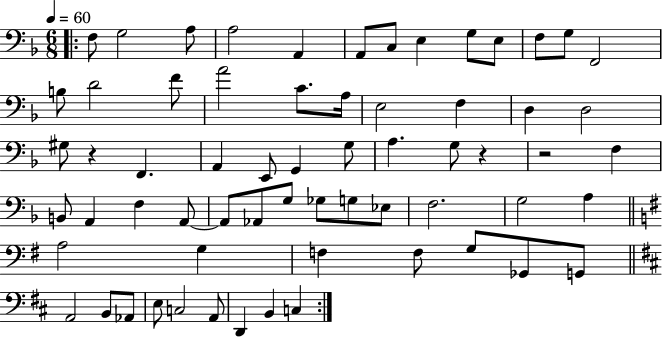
{
  \clef bass
  \numericTimeSignature
  \time 6/8
  \key f \major
  \tempo 4 = 60
  \repeat volta 2 { \bar ".|:" f8 g2 a8 | a2 a,4 | a,8 c8 e4 g8 e8 | f8 g8 f,2 | \break b8 d'2 f'8 | a'2 c'8. a16 | e2 f4 | d4 d2 | \break gis8 r4 f,4. | a,4 e,8 g,4 g8 | a4. g8 r4 | r2 f4 | \break b,8 a,4 f4 a,8~ | a,8 aes,8 g8 ges8 g8 ees8 | f2. | g2 a4 | \break \bar "||" \break \key g \major a2 g4 | f4 f8 g8 ges,8 g,8 | \bar "||" \break \key d \major a,2 b,8 aes,8 | e8 c2 a,8 | d,4 b,4 c4 | }
}